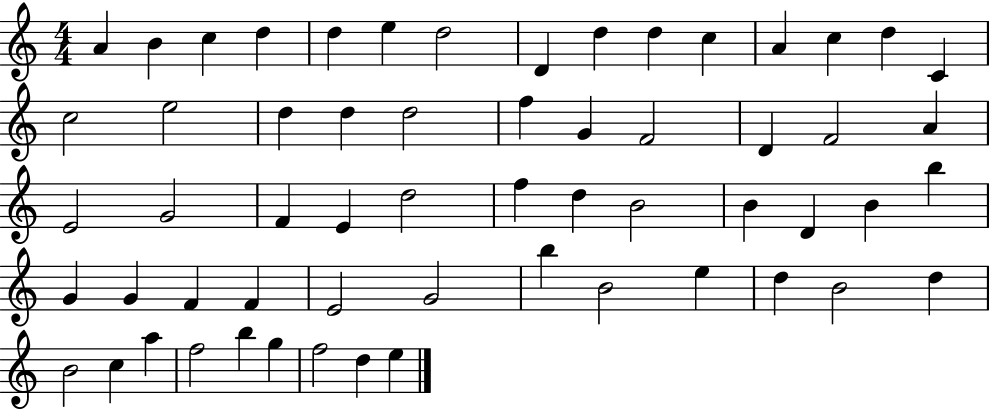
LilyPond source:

{
  \clef treble
  \numericTimeSignature
  \time 4/4
  \key c \major
  a'4 b'4 c''4 d''4 | d''4 e''4 d''2 | d'4 d''4 d''4 c''4 | a'4 c''4 d''4 c'4 | \break c''2 e''2 | d''4 d''4 d''2 | f''4 g'4 f'2 | d'4 f'2 a'4 | \break e'2 g'2 | f'4 e'4 d''2 | f''4 d''4 b'2 | b'4 d'4 b'4 b''4 | \break g'4 g'4 f'4 f'4 | e'2 g'2 | b''4 b'2 e''4 | d''4 b'2 d''4 | \break b'2 c''4 a''4 | f''2 b''4 g''4 | f''2 d''4 e''4 | \bar "|."
}